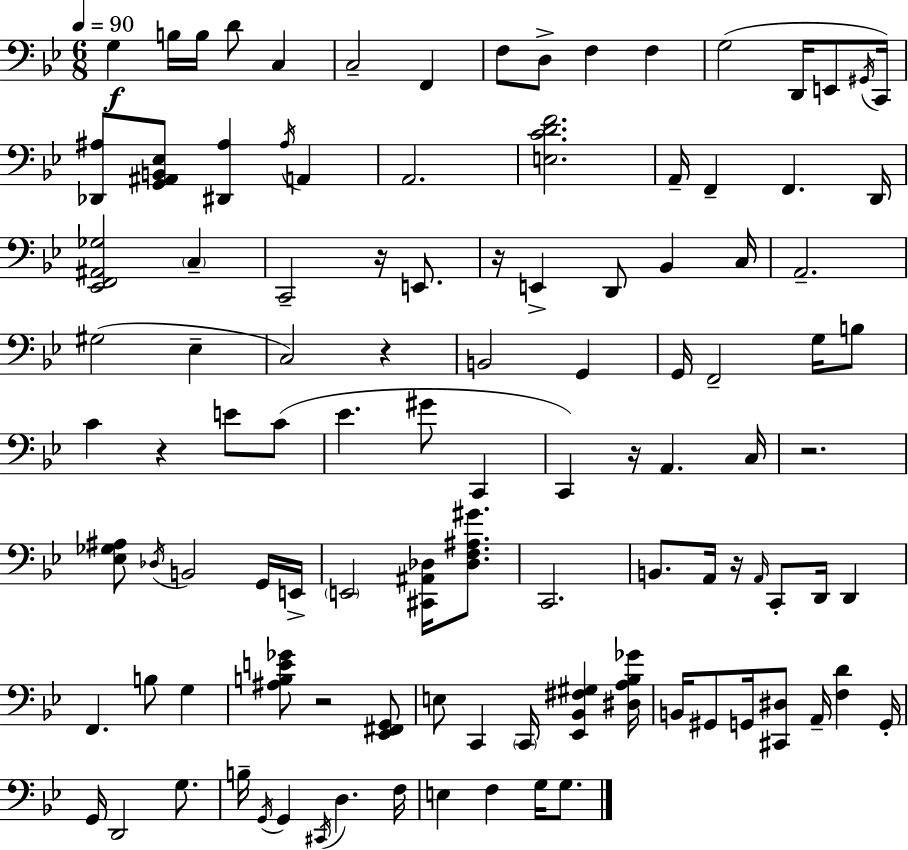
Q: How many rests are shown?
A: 8